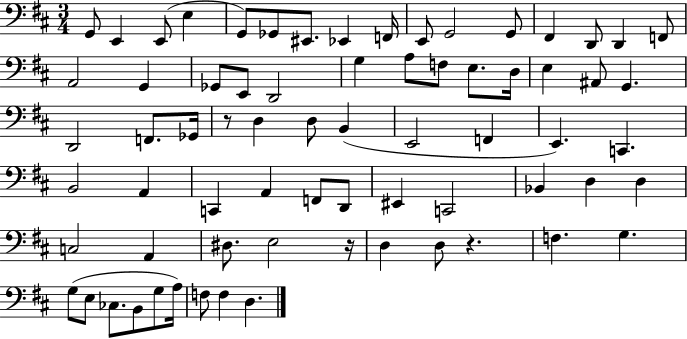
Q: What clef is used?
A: bass